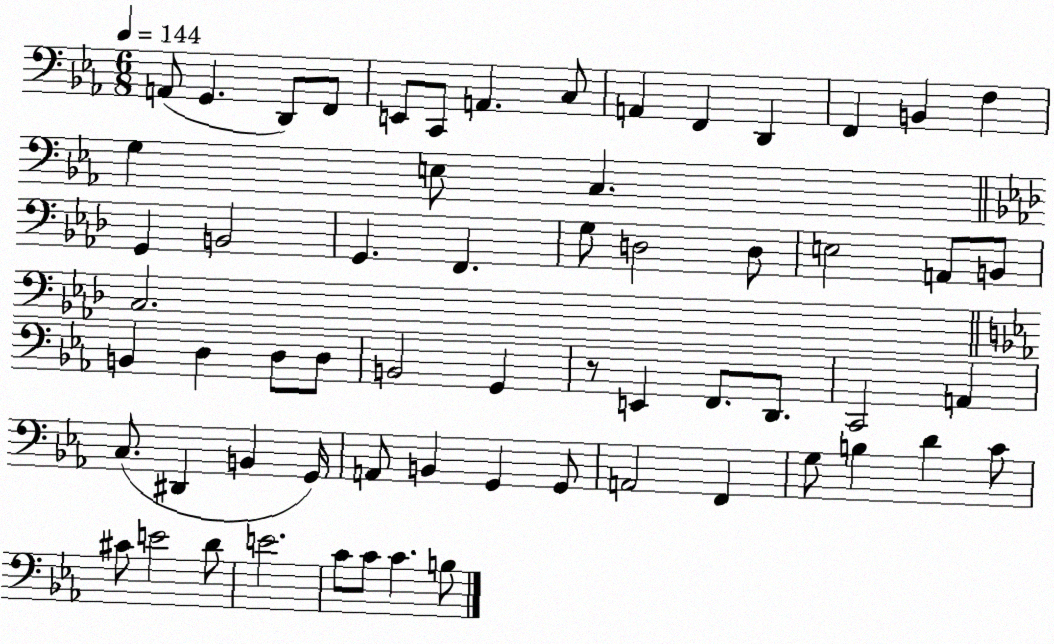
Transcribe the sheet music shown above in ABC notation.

X:1
T:
M:6/8
L:1/8
Q:1/4=144
K:Eb clef=bass
(=A,, G,,3 D,,) F,, | =E,, C,, =A,,3 C, | =A,,2 F,,2 D,,2 | F,,2 =B,,2 F,2 |
G,2 =E, C,3 ||
K:Fm clef=bass
G,,2 =B,,4 | G,,3 F,,3 | G, =D,4 =D, | =E,4 =A,, =B,, |
C,6 ||
K:Eb clef=bass
=B,,2 D,2 D, D, | =B,,4 G,,2 | z =E,,2 F,,3/2 D,,3/2 | C,,4 =A,,2 |
(C,3/2 ^D,,2 =B,,2 G,,/2) | =A,, =B,,2 G,,2 G,, | =A,,4 F,,2 | G, =B,2 D2 C |
^C =E4 D | =E6 | C C C3 =B, |]